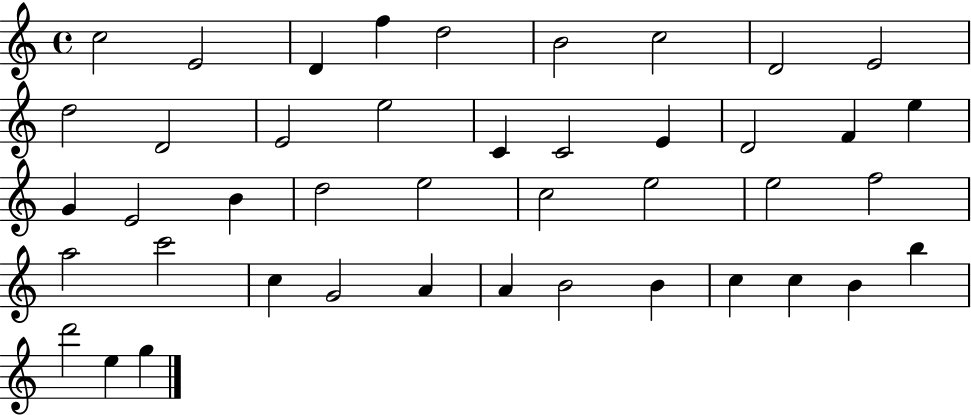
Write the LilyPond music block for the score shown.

{
  \clef treble
  \time 4/4
  \defaultTimeSignature
  \key c \major
  c''2 e'2 | d'4 f''4 d''2 | b'2 c''2 | d'2 e'2 | \break d''2 d'2 | e'2 e''2 | c'4 c'2 e'4 | d'2 f'4 e''4 | \break g'4 e'2 b'4 | d''2 e''2 | c''2 e''2 | e''2 f''2 | \break a''2 c'''2 | c''4 g'2 a'4 | a'4 b'2 b'4 | c''4 c''4 b'4 b''4 | \break d'''2 e''4 g''4 | \bar "|."
}